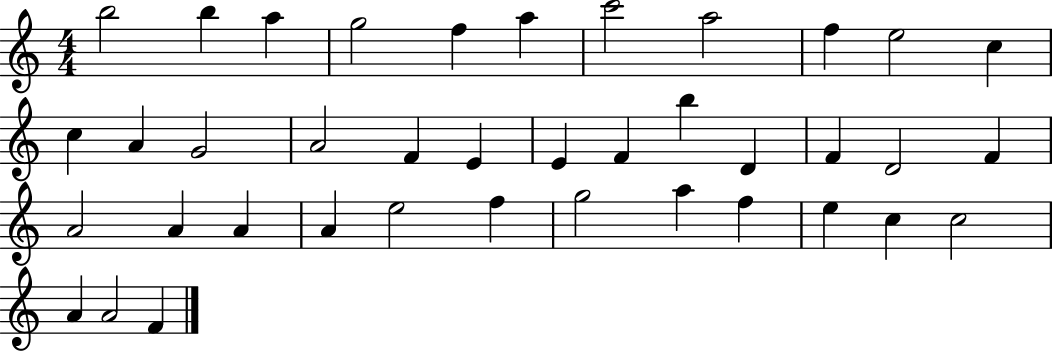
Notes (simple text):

B5/h B5/q A5/q G5/h F5/q A5/q C6/h A5/h F5/q E5/h C5/q C5/q A4/q G4/h A4/h F4/q E4/q E4/q F4/q B5/q D4/q F4/q D4/h F4/q A4/h A4/q A4/q A4/q E5/h F5/q G5/h A5/q F5/q E5/q C5/q C5/h A4/q A4/h F4/q